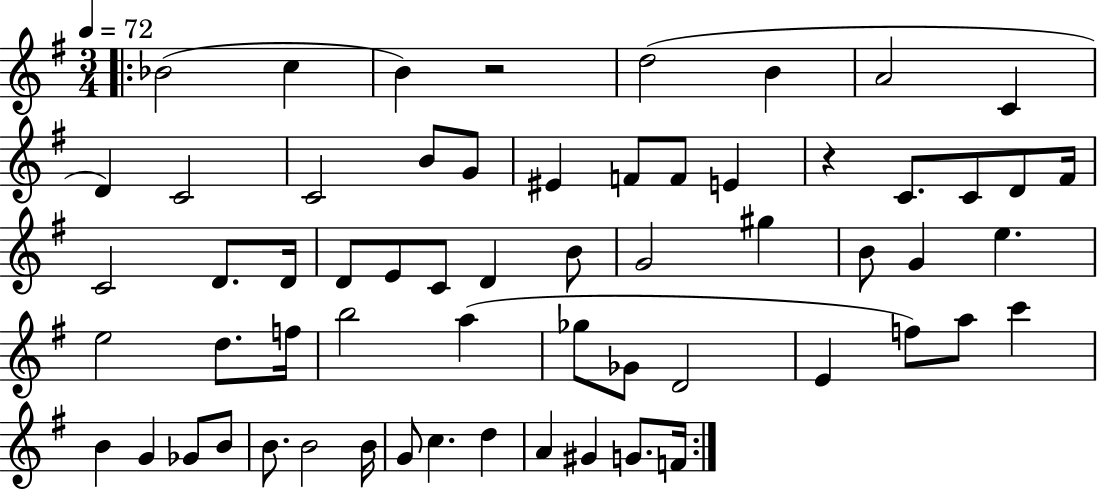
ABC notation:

X:1
T:
M:3/4
L:1/8
Q:1/4=72
K:G
|: (_B4 c2 | B2) z4 | (d4 B2 | A4 C2 |
D2) C4 | C4 B G | ^E2 =F =F =E2 | z2 C3/2 C D F/2 |
C4 D3/2 D/2 | D E C D2 B | G4 ^g2 | B G2 e3 |
e4 d3/2 =f/2 | b4 (a2 | _g _G D4 | E2 =f) a c'2 |
B2 G2 _G B | B3/2 B4 B/2 | G c3 d2 | A2 ^G2 =G3/2 =F/2 :|